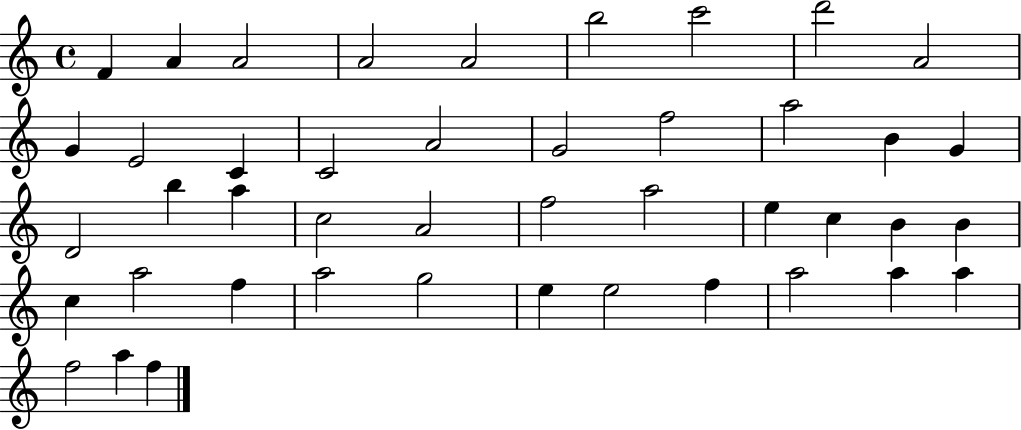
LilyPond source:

{
  \clef treble
  \time 4/4
  \defaultTimeSignature
  \key c \major
  f'4 a'4 a'2 | a'2 a'2 | b''2 c'''2 | d'''2 a'2 | \break g'4 e'2 c'4 | c'2 a'2 | g'2 f''2 | a''2 b'4 g'4 | \break d'2 b''4 a''4 | c''2 a'2 | f''2 a''2 | e''4 c''4 b'4 b'4 | \break c''4 a''2 f''4 | a''2 g''2 | e''4 e''2 f''4 | a''2 a''4 a''4 | \break f''2 a''4 f''4 | \bar "|."
}